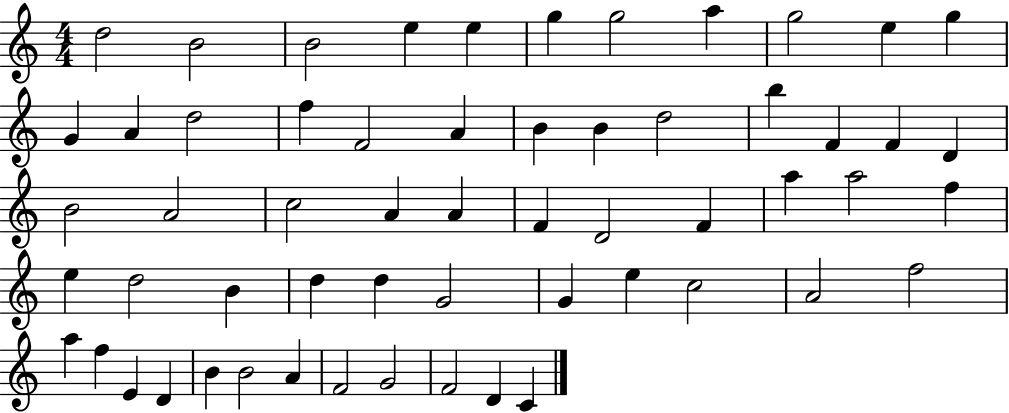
D5/h B4/h B4/h E5/q E5/q G5/q G5/h A5/q G5/h E5/q G5/q G4/q A4/q D5/h F5/q F4/h A4/q B4/q B4/q D5/h B5/q F4/q F4/q D4/q B4/h A4/h C5/h A4/q A4/q F4/q D4/h F4/q A5/q A5/h F5/q E5/q D5/h B4/q D5/q D5/q G4/h G4/q E5/q C5/h A4/h F5/h A5/q F5/q E4/q D4/q B4/q B4/h A4/q F4/h G4/h F4/h D4/q C4/q